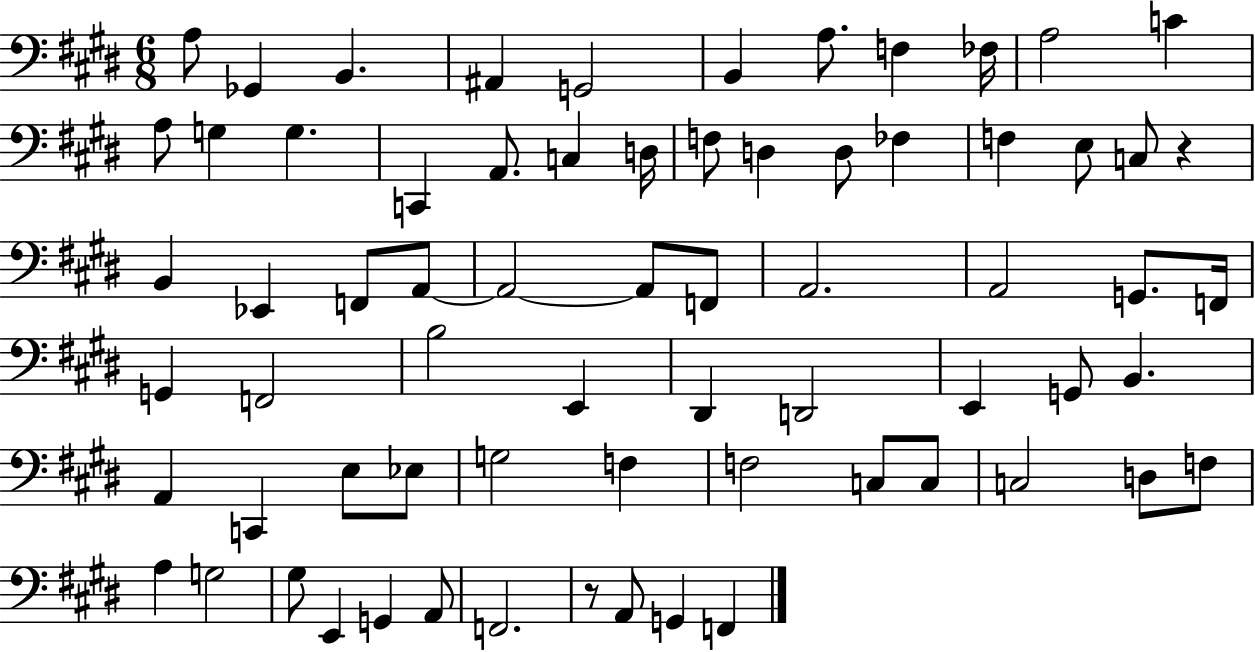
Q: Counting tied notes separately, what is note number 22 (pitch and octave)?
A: Fb3